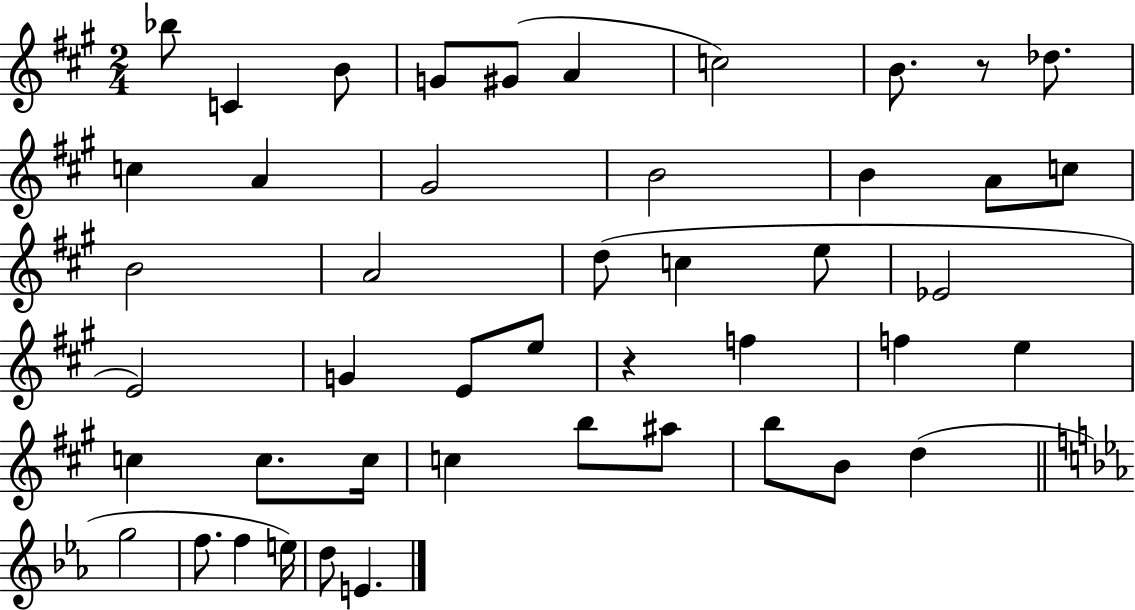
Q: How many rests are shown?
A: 2